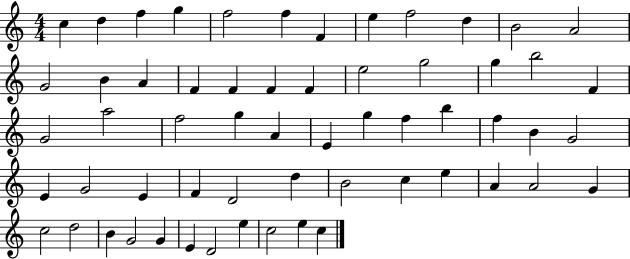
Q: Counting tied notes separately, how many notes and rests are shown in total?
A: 59